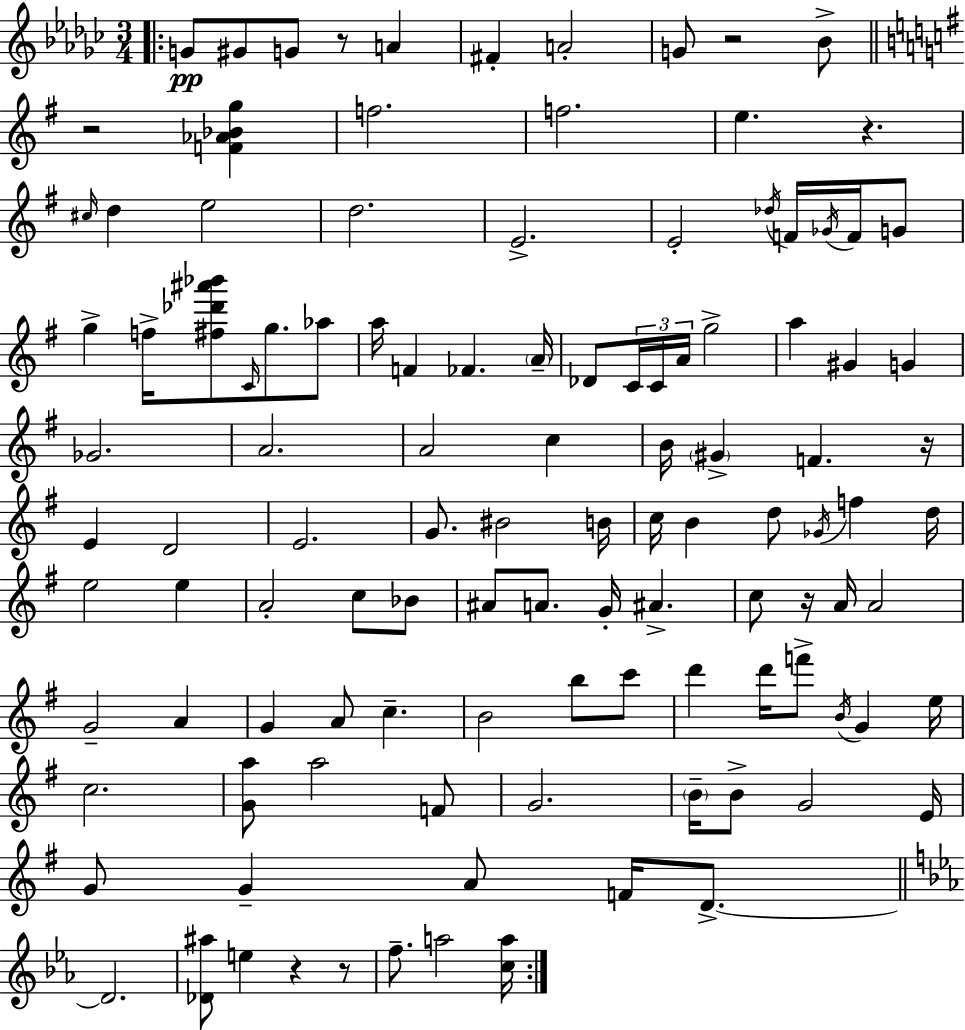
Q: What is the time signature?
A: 3/4